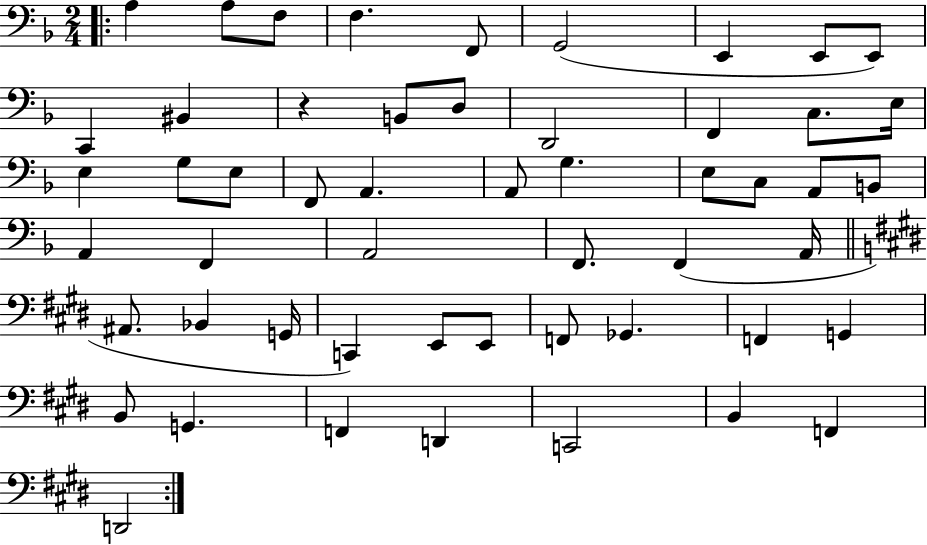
A3/q A3/e F3/e F3/q. F2/e G2/h E2/q E2/e E2/e C2/q B#2/q R/q B2/e D3/e D2/h F2/q C3/e. E3/s E3/q G3/e E3/e F2/e A2/q. A2/e G3/q. E3/e C3/e A2/e B2/e A2/q F2/q A2/h F2/e. F2/q A2/s A#2/e. Bb2/q G2/s C2/q E2/e E2/e F2/e Gb2/q. F2/q G2/q B2/e G2/q. F2/q D2/q C2/h B2/q F2/q D2/h